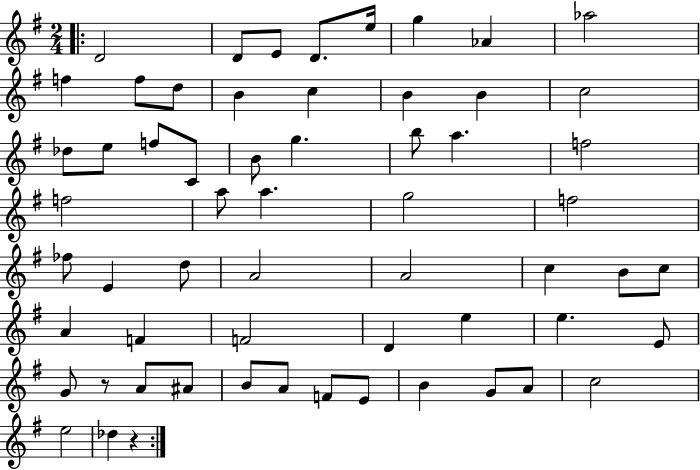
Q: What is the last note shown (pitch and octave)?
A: Db5